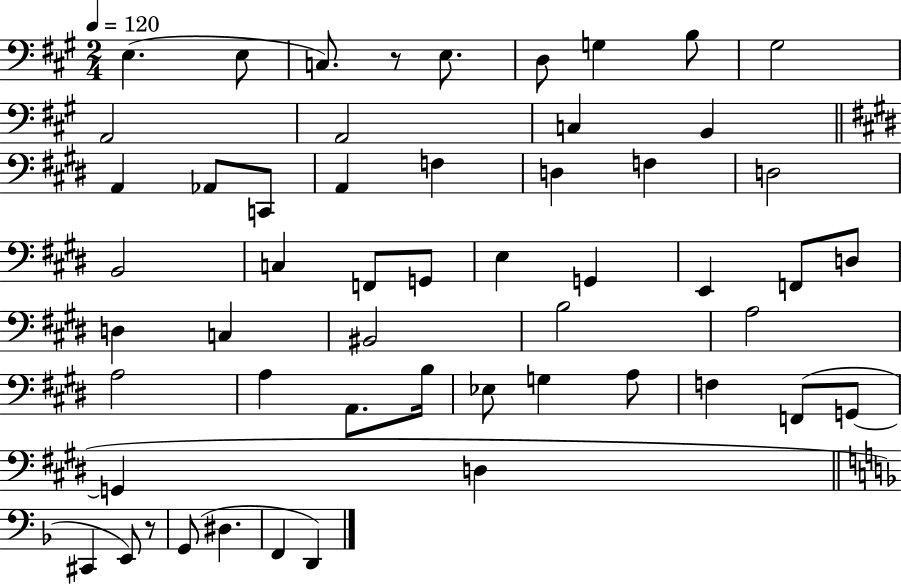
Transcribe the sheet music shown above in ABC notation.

X:1
T:
M:2/4
L:1/8
Q:1/4=120
K:A clef=bass
(E,3 E, | =C,3/2) z E,3/2 | D, =G,2 B, | G,4 |
A,,4 | A,,4 | =C,2 B,,2 ||
K:E clef=bass
A,,2 _A,, =C,, | A,,2 =F,2 | =D,2 =F,2 | =D,4 |
B,,4 | =C,2 =F,, =G,, | E,2 =G,,2 | E,,2 =F,, =D, |
=D,2 =C,2 | ^B,,4 | B,4 | A,4 |
A,4 | A,2 A,,3/2 B,/2 | _E, =G,2 A, | =F,2 (=F,, =G,,- |
=G,,2 =D,2 ||
K:F clef=bass
^C,,2 E,,) z | (G,, ^D,3 | F,,2 D,,2) |]